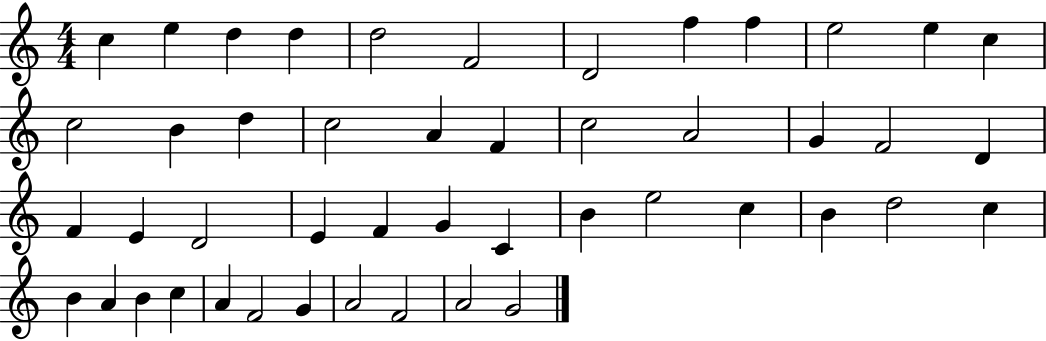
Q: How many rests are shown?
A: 0